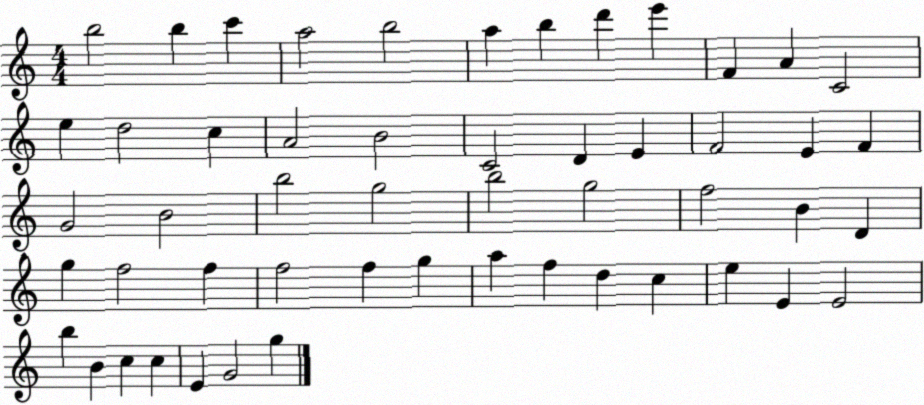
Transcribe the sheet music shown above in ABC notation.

X:1
T:
M:4/4
L:1/8
K:C
b4 b2 c'2 | a4 b4 | a2 b2 d'2 e'2 | F2 A2 C4 |
e2 d4 c2 | A4 B4 | C4 D2 E2 | F4 E2 F2 |
G4 B4 | b4 g4 | b4 g4 | f4 B2 D2 |
g2 f4 f2 | f4 f2 g2 | a2 f2 d2 c2 | e2 E2 E4 |
b2 B2 c2 c2 | E2 G4 g2 |]